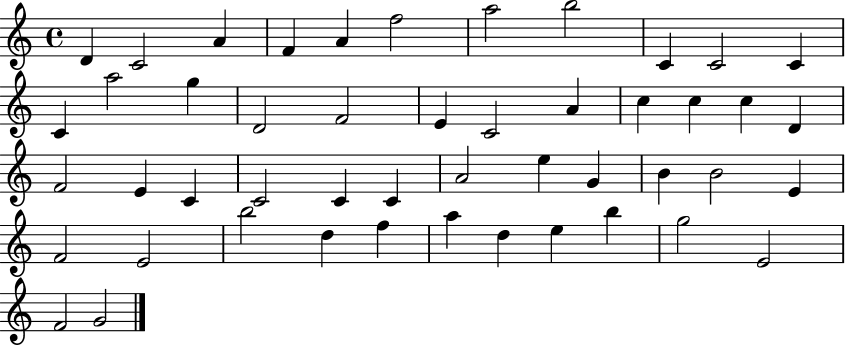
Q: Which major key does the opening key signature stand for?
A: C major